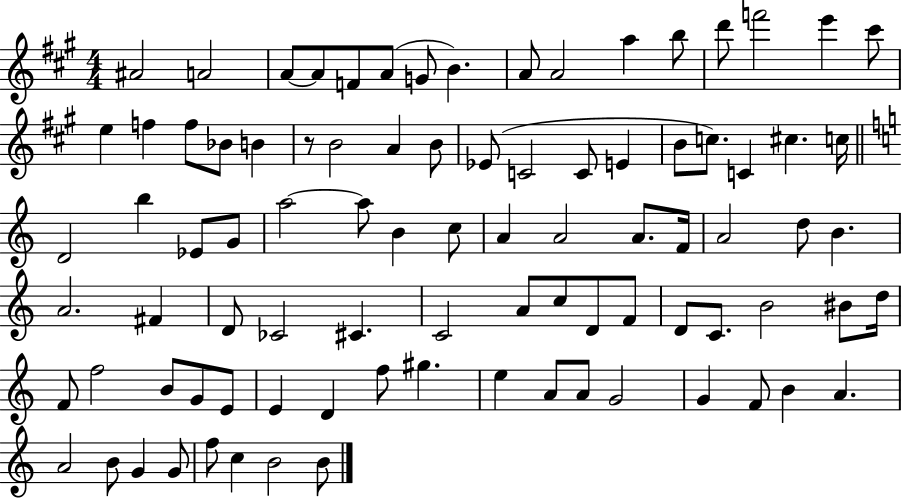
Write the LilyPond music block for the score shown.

{
  \clef treble
  \numericTimeSignature
  \time 4/4
  \key a \major
  ais'2 a'2 | a'8~ a'8 f'8 a'8( g'8 b'4.) | a'8 a'2 a''4 b''8 | d'''8 f'''2 e'''4 cis'''8 | \break e''4 f''4 f''8 bes'8 b'4 | r8 b'2 a'4 b'8 | ees'8( c'2 c'8 e'4 | b'8 c''8.) c'4 cis''4. c''16 | \break \bar "||" \break \key c \major d'2 b''4 ees'8 g'8 | a''2~ a''8 b'4 c''8 | a'4 a'2 a'8. f'16 | a'2 d''8 b'4. | \break a'2. fis'4 | d'8 ces'2 cis'4. | c'2 a'8 c''8 d'8 f'8 | d'8 c'8. b'2 bis'8 d''16 | \break f'8 f''2 b'8 g'8 e'8 | e'4 d'4 f''8 gis''4. | e''4 a'8 a'8 g'2 | g'4 f'8 b'4 a'4. | \break a'2 b'8 g'4 g'8 | f''8 c''4 b'2 b'8 | \bar "|."
}